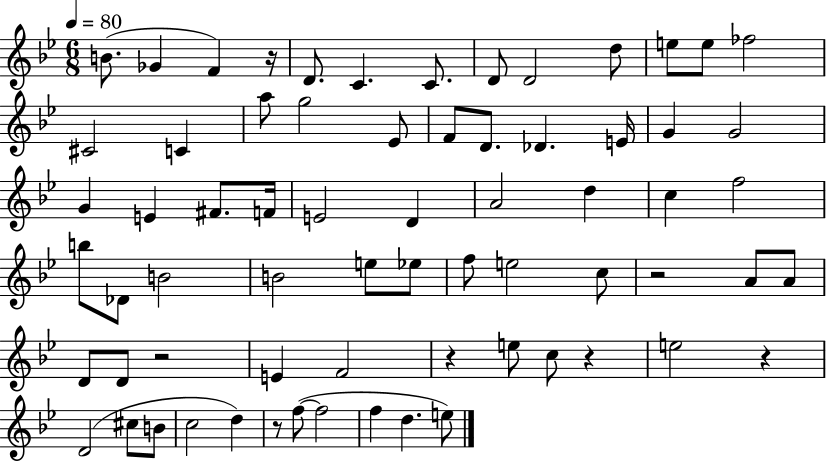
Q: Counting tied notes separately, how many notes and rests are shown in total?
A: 68